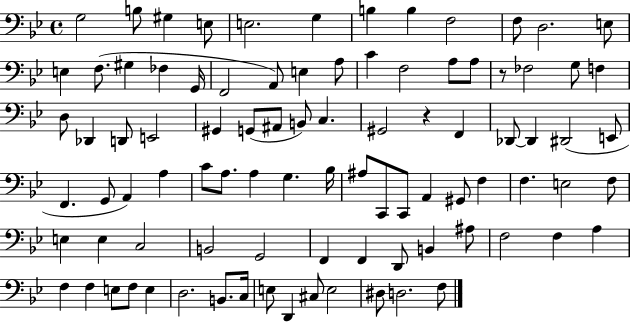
{
  \clef bass
  \time 4/4
  \defaultTimeSignature
  \key bes \major
  g2 b8 gis4 e8 | e2. g4 | b4 b4 f2 | f8 d2. e8 | \break e4 f8.( gis4 fes4 g,16 | f,2 a,8) e4 a8 | c'4 f2 a8 a8 | r8 fes2 g8 f4 | \break d8 des,4 d,8 e,2 | gis,4 g,8( ais,8 b,8) c4. | gis,2 r4 f,4 | des,8~ des,4 dis,2( e,8 | \break f,4. g,8 a,4) a4 | c'8 a8. a4 g4. bes16 | ais8 c,8 c,8 a,4 gis,8 f4 | f4. e2 f8 | \break e4 e4 c2 | b,2 g,2 | f,4 f,4 d,8 b,4 ais8 | f2 f4 a4 | \break f4 f4 e8 f8 e4 | d2. b,8. c16 | e8 d,4 cis8 e2 | dis8 d2. f8 | \break \bar "|."
}